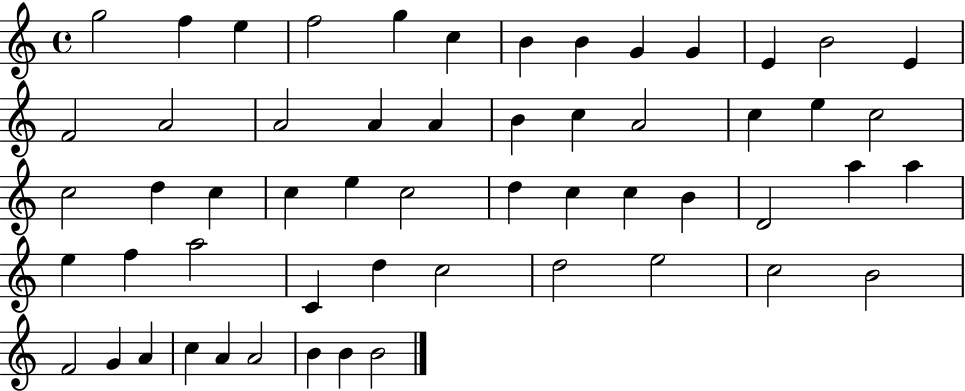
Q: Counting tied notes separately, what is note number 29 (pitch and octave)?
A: E5